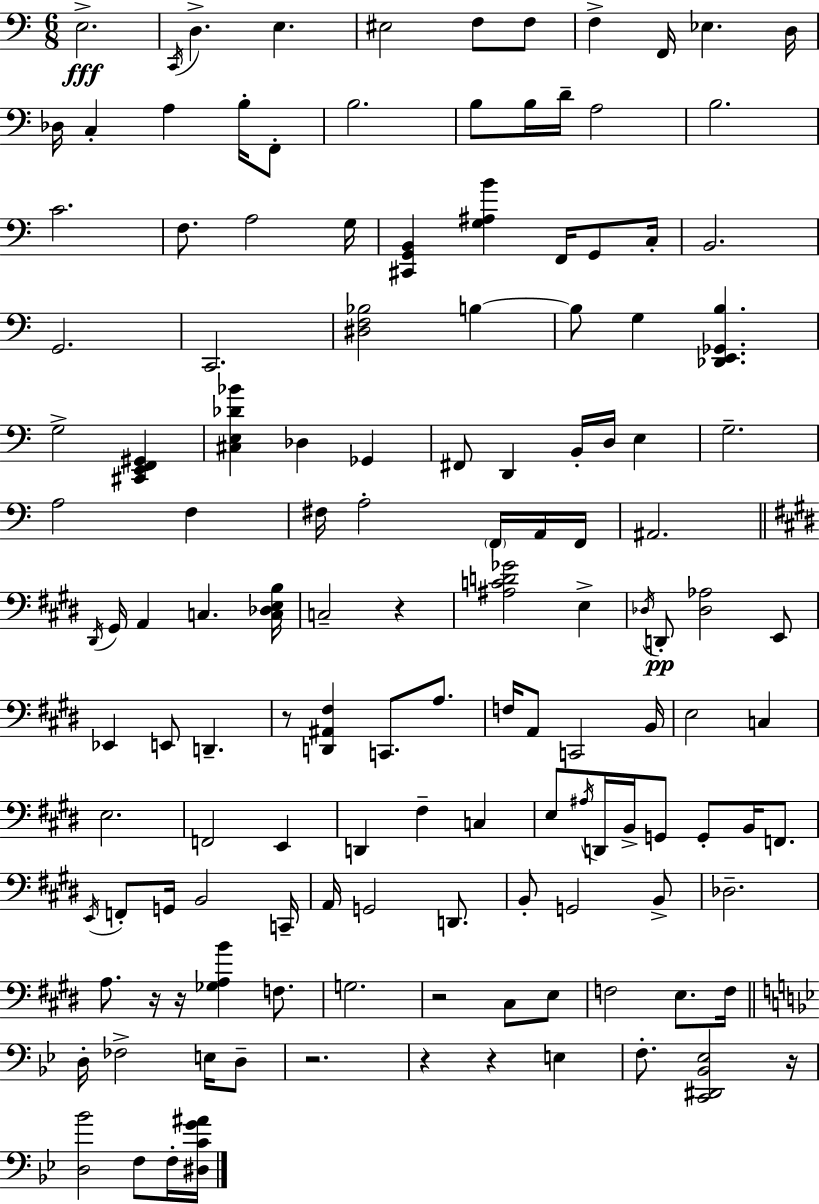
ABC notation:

X:1
T:
M:6/8
L:1/8
K:Am clef=bass
!fff!!accent!E,6 | {/C,,/2} !accent!D,3 E,3 | ^E,4 F, F, | !accent!F,2 F,,/2 _E,3 D,/2 |
_D,/2 .C,2 A,2 .B,/2 .F,, | B,6 | B, B,/2 !tenuto!D/2 A,4 | B,6 |
C6 | F,3/2 A,4 G,/2 | [^C,,G,,B,,]2 [G,^A,B]2 F,,/2 G,, .=C,/2 | B,,6 |
G,,6 | C,,6 | [^D,F,_B,]4 =B,2- | B, G,2 [_D,,E,,_G,,B,]3 |
!accent!G,4 [^C,,E,,F,,^G,,]2 | [^C,E,_D_B]2 _D,2 _G,,2 | ^F,, D,,2 .B,,/2 D,/2 E,2 | !tenuto!G,6 |
A,4 F,2 | ^F,/2 .A,4 =F,,/2 A,,/2 =F,,/2 | ^A,,6 ||
K:E clef=bass
{/D,,/2} G,,/2 A,,2 =C,3 [=C,_D,E,B,]/2 | !tenuto!=C,4 z2 | [^A,=C=D_G]4 !accent!E,2 | {/_D,/2} !pp!.=D,, [_D,_A,]4 E,, |
_E,,2 =E,, !tenuto!=D,,3 | z [=D,,^A,,F,]2 =C,,3/2 =A,3/2 | =F,/2 A,, =C,,4 B,,/2 | E,4 =C,2 |
E,6 | =F,,4 E,,2 | =D,,2 !tenuto!F,2 =C,2 | E, {/^A,/2} =D,,/2 !accent!B,,/2 =G,, .=G,, B,,/2 =F,,3/2 |
{/E,,/2} .=F,, =G,,/2 B,,4 !tenuto!=C,,/2 | A,,/2 =G,,4 =D,,3/2 | .B,, =G,,4 !accent!B,, | !tenuto!_D,6 |
A,3/2 z/2 z/2 [_G,A,B]2 =F,3/2 | =G,6 | z4 C, E, | =F,4 E,3/2 =F,/2 ||
K:Gm clef=bass
.D,/2 !accent!_F,4 =E,/2 !tenuto!D, | z6 | z2 z2 =E,2 | .F,3/2 [C,,^D,,B,,E,]4 z/2 |
[D,B]4 F, .F,/2 [^D,CG^A]/2 |]